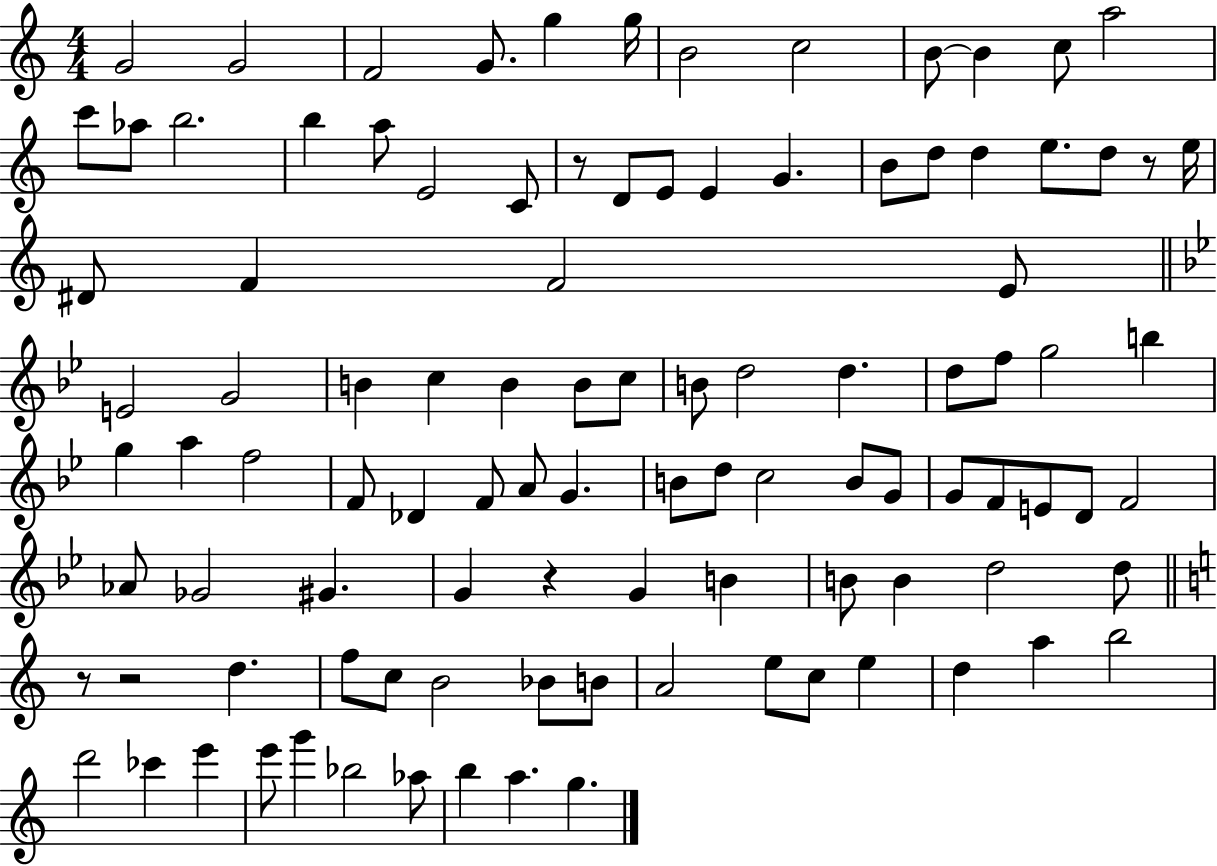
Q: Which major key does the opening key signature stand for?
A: C major